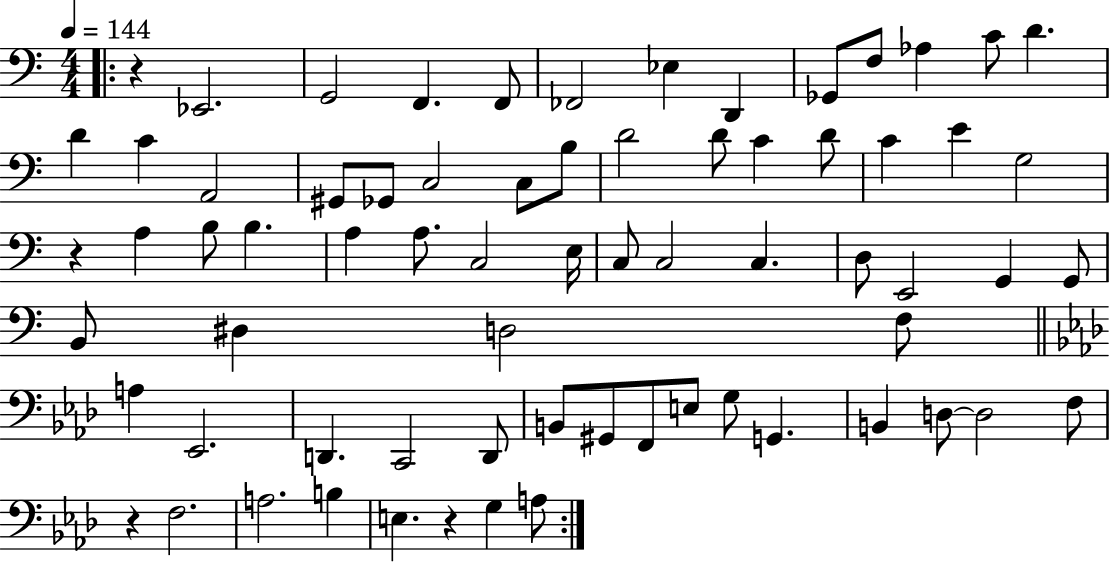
{
  \clef bass
  \numericTimeSignature
  \time 4/4
  \key c \major
  \tempo 4 = 144
  \repeat volta 2 { \bar ".|:" r4 ees,2. | g,2 f,4. f,8 | fes,2 ees4 d,4 | ges,8 f8 aes4 c'8 d'4. | \break d'4 c'4 a,2 | gis,8 ges,8 c2 c8 b8 | d'2 d'8 c'4 d'8 | c'4 e'4 g2 | \break r4 a4 b8 b4. | a4 a8. c2 e16 | c8 c2 c4. | d8 e,2 g,4 g,8 | \break b,8 dis4 d2 f8 | \bar "||" \break \key f \minor a4 ees,2. | d,4. c,2 d,8 | b,8 gis,8 f,8 e8 g8 g,4. | b,4 d8~ d2 f8 | \break r4 f2. | a2. b4 | e4. r4 g4 a8 | }
}